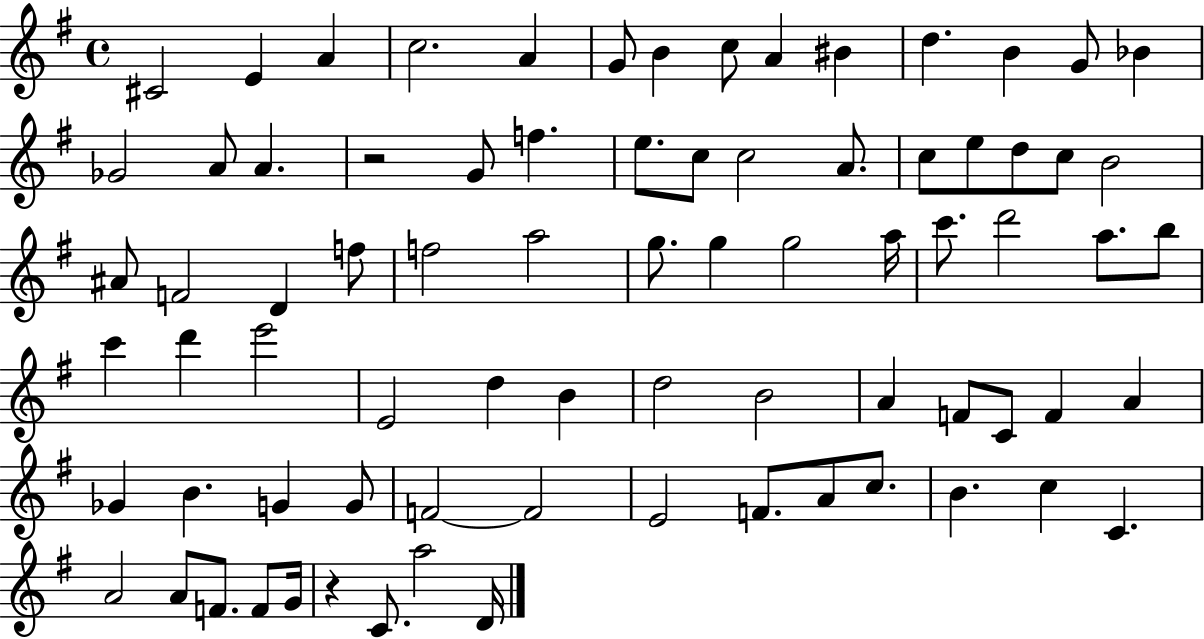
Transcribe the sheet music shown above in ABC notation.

X:1
T:
M:C
L:1/8
K:G
^C4 E2 A2 | c6 A2 | G B2 c A2 ^B2 | d3 B2 G _B2 |
_G4 A A3 | z4 G =f3 | e3/2 c c4 A3/2 | c e d c B4 |
^A =F4 D2 =f | =f4 a4 | g3/2 g2 g4 a/2 | c'3/2 d'4 a3/2 b |
c'2 d'2 e'4 | E4 d2 B2 | d4 B4 | A2 =F C =F2 A2 |
_G2 B3 =G2 =G | =F4- =F4 | E4 =F3/2 A c3/2 | B3 c2 C3 |
A4 A =F3/2 =F G/2 | z2 C3/2 a4 D/2 |]